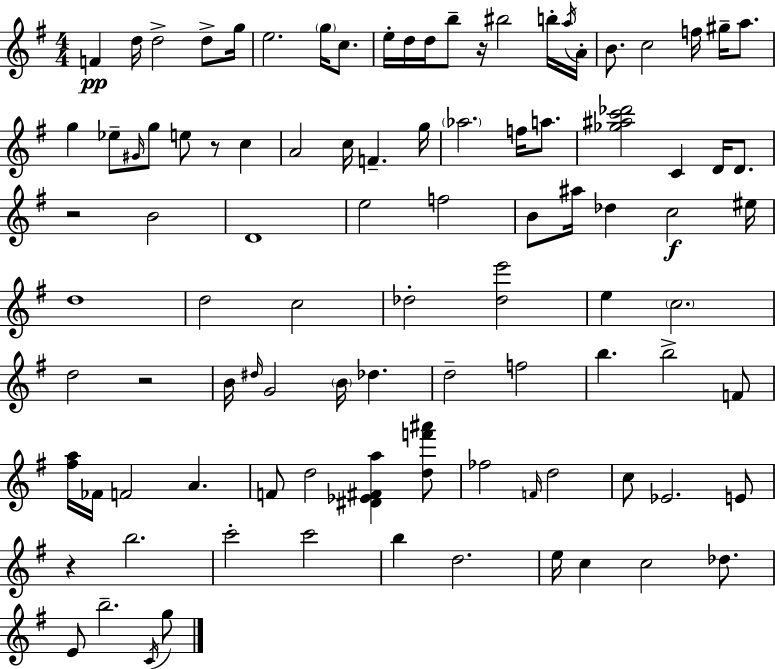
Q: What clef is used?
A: treble